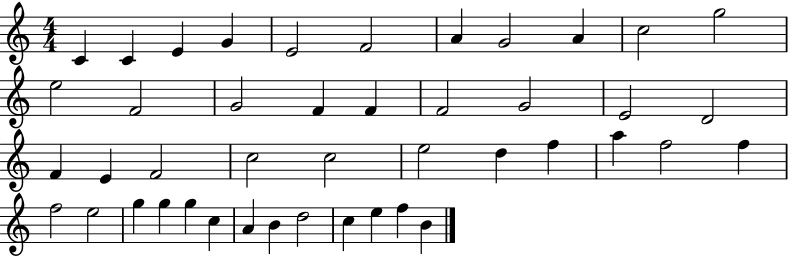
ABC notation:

X:1
T:
M:4/4
L:1/8
K:C
C2 C2 E2 G2 | E4 F4 | A2 G4 A2 | c4 g4 |
e4 F4 | G4 F2 F2 | F4 G4 | E4 D4 |
F2 E2 F4 | c4 c4 | e4 d2 f2 | a2 f4 f2 |
f4 e4 | g2 g2 g2 c2 | A2 B2 d4 | c2 e2 f2 B2 |]